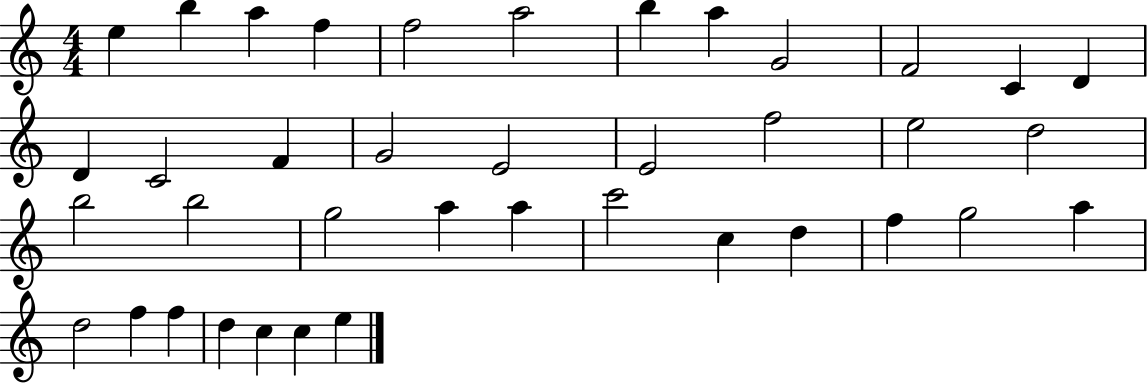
E5/q B5/q A5/q F5/q F5/h A5/h B5/q A5/q G4/h F4/h C4/q D4/q D4/q C4/h F4/q G4/h E4/h E4/h F5/h E5/h D5/h B5/h B5/h G5/h A5/q A5/q C6/h C5/q D5/q F5/q G5/h A5/q D5/h F5/q F5/q D5/q C5/q C5/q E5/q